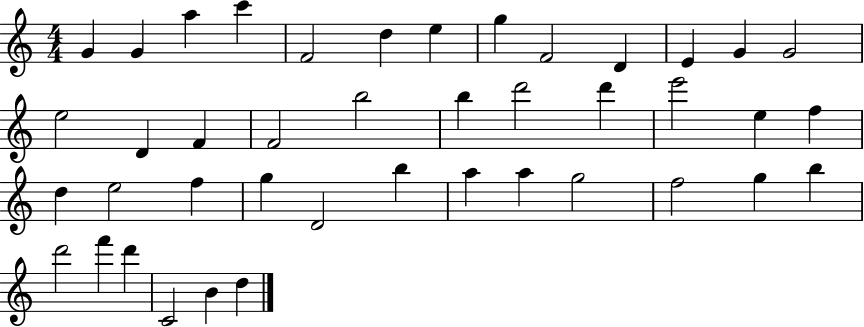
{
  \clef treble
  \numericTimeSignature
  \time 4/4
  \key c \major
  g'4 g'4 a''4 c'''4 | f'2 d''4 e''4 | g''4 f'2 d'4 | e'4 g'4 g'2 | \break e''2 d'4 f'4 | f'2 b''2 | b''4 d'''2 d'''4 | e'''2 e''4 f''4 | \break d''4 e''2 f''4 | g''4 d'2 b''4 | a''4 a''4 g''2 | f''2 g''4 b''4 | \break d'''2 f'''4 d'''4 | c'2 b'4 d''4 | \bar "|."
}